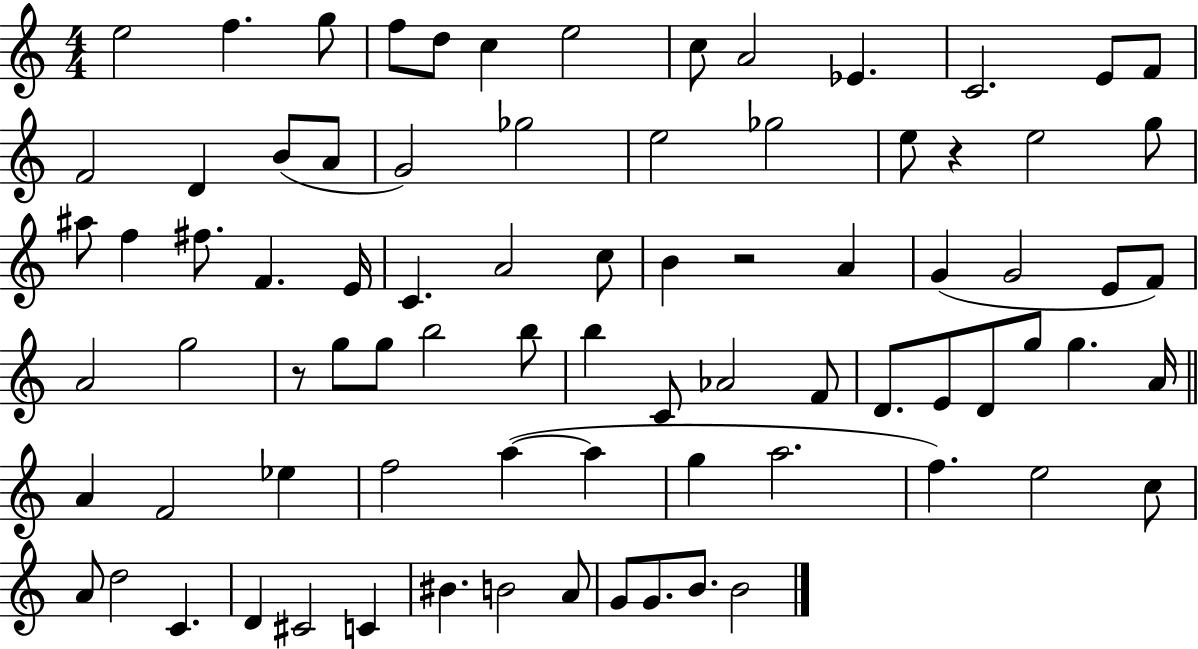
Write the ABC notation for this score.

X:1
T:
M:4/4
L:1/8
K:C
e4 f3 g | f d c2 e4 | c A4 _E3 | C6 E F |
F4 D2 (B A | G4) _g4 | e4 _g4 | e z2 e4 g |
^a f2 ^f3/2 =F3 E/2 | C3 A4 c | B2 z4 A2 | (G2 G4 E F) |
A4 g4 | z g g b4 b | b2 C _A4 F | D3/2 E D g g3 A/2 ||
K:C
A2 F4 _e2 | f4 (a2- a2 | g2 a6 | f3) e4 c |
A d4 C3 | D2 ^C4 =C2 | ^B3 =B4 A | G G3/2 B3/2 B4 |]